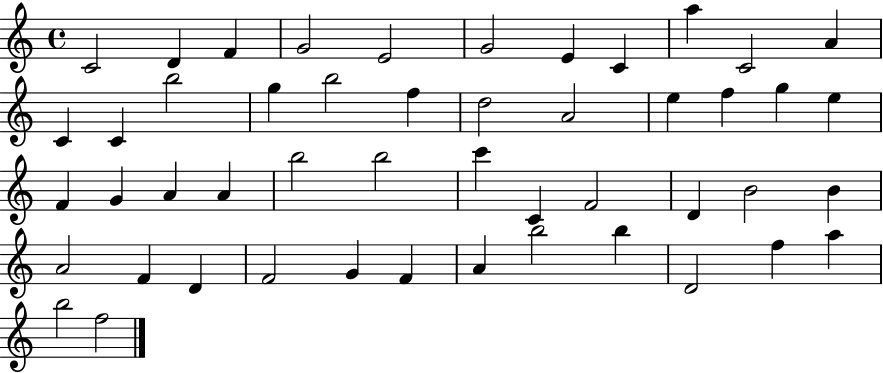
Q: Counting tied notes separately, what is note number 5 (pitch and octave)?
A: E4